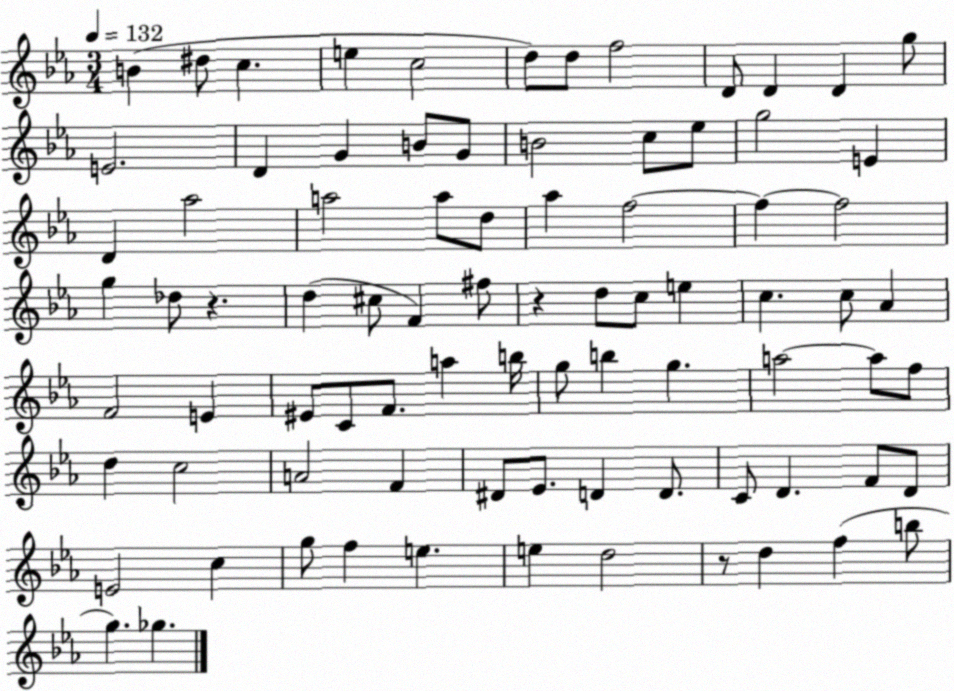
X:1
T:
M:3/4
L:1/8
Q:1/4=132
K:Eb
(=B2 ^d c3 | =e2 c4 | d) d f4 | D D2 D2 g |
=E6 | D2 G2 =B G | =B4 c e | g4 =E2 |
D2 a4 | =a4 =a d | a2 f4- | f2- f4 |
g2 _d z3 | (d2 ^c F2) ^f | z2 d c =e2 | c3 c A2 |
F4 =E2 | ^E C F3/2 =a2 =b/2 | g =b2 g3 | =a4- =a f |
d2 c4 | =A4 F2 | ^D E3/2 =D2 =D3/2 | C D3 F D |
=E4 c2 | g f2 =e3 | =e2 d4 | z d2 (f2 =b |
g3) _g3 |]